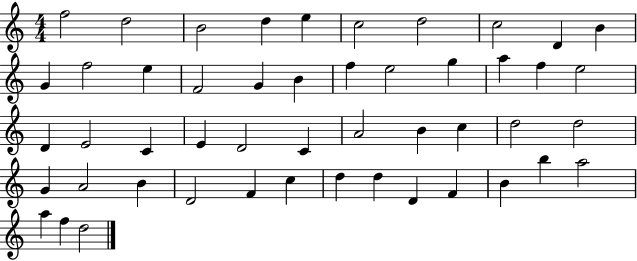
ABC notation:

X:1
T:
M:4/4
L:1/8
K:C
f4 d4 | B4 d2 e2 | c4 d4 | c4 D2 B2 |
G2 f4 e2 | F4 G2 B2 | f2 e4 g2 | a2 f2 e4 |
D2 E4 C2 | E2 D4 C2 | A4 B2 c2 | d4 d4 |
G2 A4 B2 | D4 F2 c2 | d2 d2 D2 F2 | B2 b2 a4 |
a2 f2 d4 |]